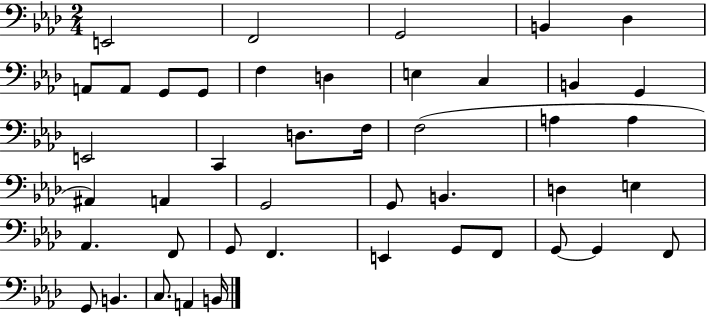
E2/h F2/h G2/h B2/q Db3/q A2/e A2/e G2/e G2/e F3/q D3/q E3/q C3/q B2/q G2/q E2/h C2/q D3/e. F3/s F3/h A3/q A3/q A#2/q A2/q G2/h G2/e B2/q. D3/q E3/q Ab2/q. F2/e G2/e F2/q. E2/q G2/e F2/e G2/e G2/q F2/e G2/e B2/q. C3/e. A2/q B2/s